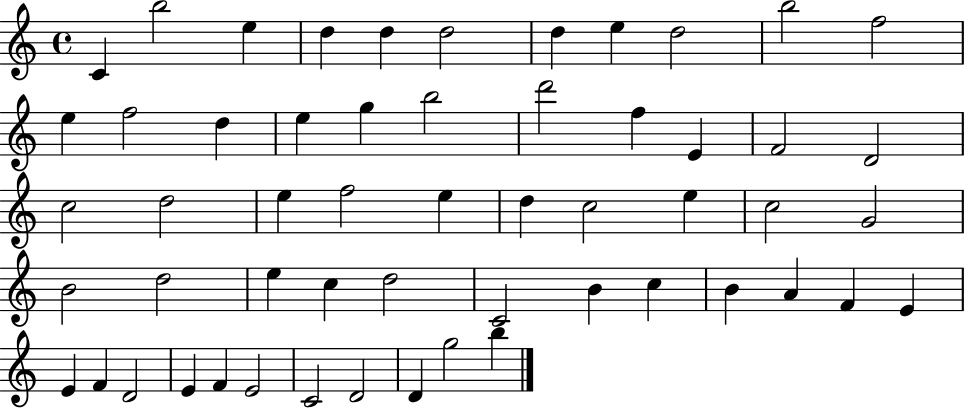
{
  \clef treble
  \time 4/4
  \defaultTimeSignature
  \key c \major
  c'4 b''2 e''4 | d''4 d''4 d''2 | d''4 e''4 d''2 | b''2 f''2 | \break e''4 f''2 d''4 | e''4 g''4 b''2 | d'''2 f''4 e'4 | f'2 d'2 | \break c''2 d''2 | e''4 f''2 e''4 | d''4 c''2 e''4 | c''2 g'2 | \break b'2 d''2 | e''4 c''4 d''2 | c'2 b'4 c''4 | b'4 a'4 f'4 e'4 | \break e'4 f'4 d'2 | e'4 f'4 e'2 | c'2 d'2 | d'4 g''2 b''4 | \break \bar "|."
}